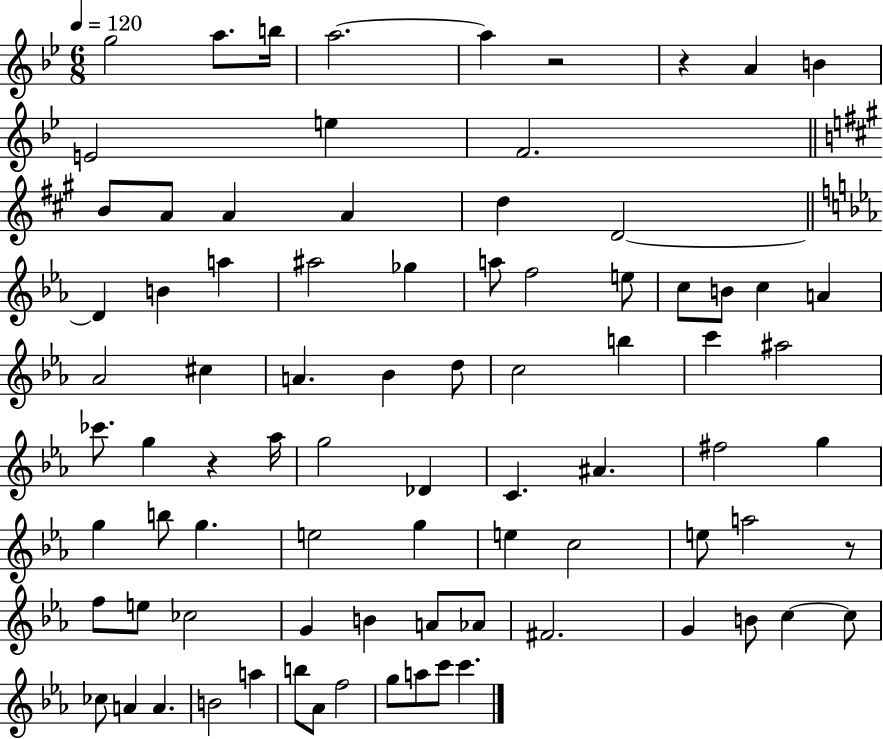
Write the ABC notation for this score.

X:1
T:
M:6/8
L:1/8
Q:1/4=120
K:Bb
g4 a3/2 =b/2 | a6- | a2 z4 | z2 A2 =B2 |
=E4 =e2 | F6 ||
K:A
B A A2 A2 | d2 D4- ||
K:Cm
D2 =B2 =a2 | ^a4 _g2 | =a f4 =e | c =B c2 =A2 |
A4 ^c2 | =A3 B2 d | c4 =b2 | c'2 ^a4 |
_c'3/2 g2 z2 a/2 | g4 _D2 | C3 ^A3 | ^f4 g2 |
g2 =b g3 | =e4 g2 | =e2 c4 | =e =a4 z |
f =e _c4 | G2 =B2 =A _A | ^F6 | G2 =B c2- c |
_c =A2 =A3 | =B4 =a2 | =b A f4 | g =a c' c'3 |]